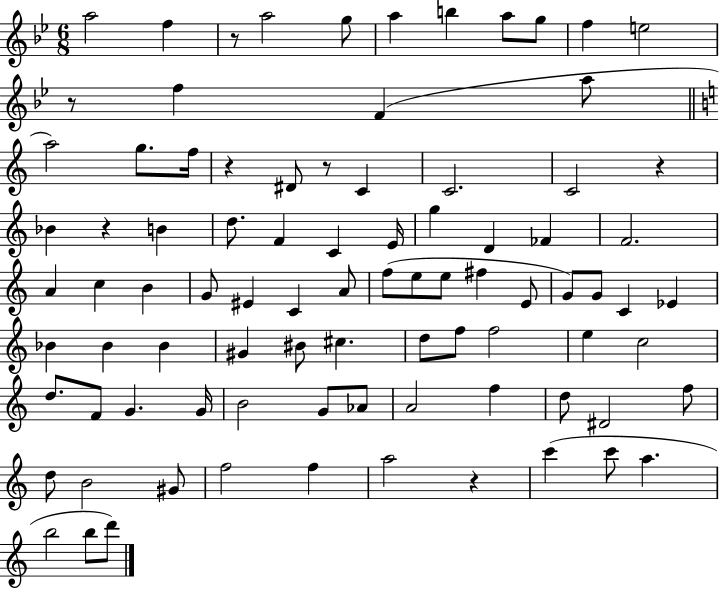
{
  \clef treble
  \numericTimeSignature
  \time 6/8
  \key bes \major
  a''2 f''4 | r8 a''2 g''8 | a''4 b''4 a''8 g''8 | f''4 e''2 | \break r8 f''4 f'4( a''8 | \bar "||" \break \key c \major a''2) g''8. f''16 | r4 dis'8 r8 c'4 | c'2. | c'2 r4 | \break bes'4 r4 b'4 | d''8. f'4 c'4 e'16 | g''4 d'4 fes'4 | f'2. | \break a'4 c''4 b'4 | g'8 eis'4 c'4 a'8 | f''8( e''8 e''8 fis''4 e'8 | g'8) g'8 c'4 ees'4 | \break bes'4 bes'4 bes'4 | gis'4 bis'8 cis''4. | d''8 f''8 f''2 | e''4 c''2 | \break d''8. f'8 g'4. g'16 | b'2 g'8 aes'8 | a'2 f''4 | d''8 dis'2 f''8 | \break d''8 b'2 gis'8 | f''2 f''4 | a''2 r4 | c'''4( c'''8 a''4. | \break b''2 b''8 d'''8) | \bar "|."
}